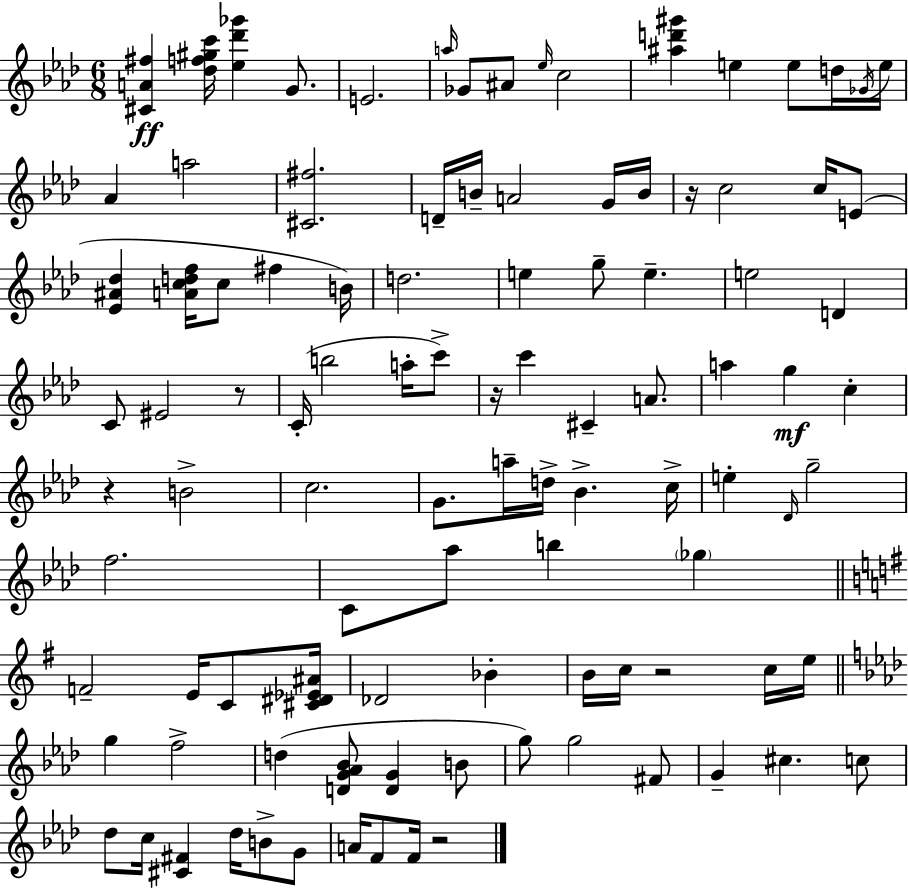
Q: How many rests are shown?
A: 6